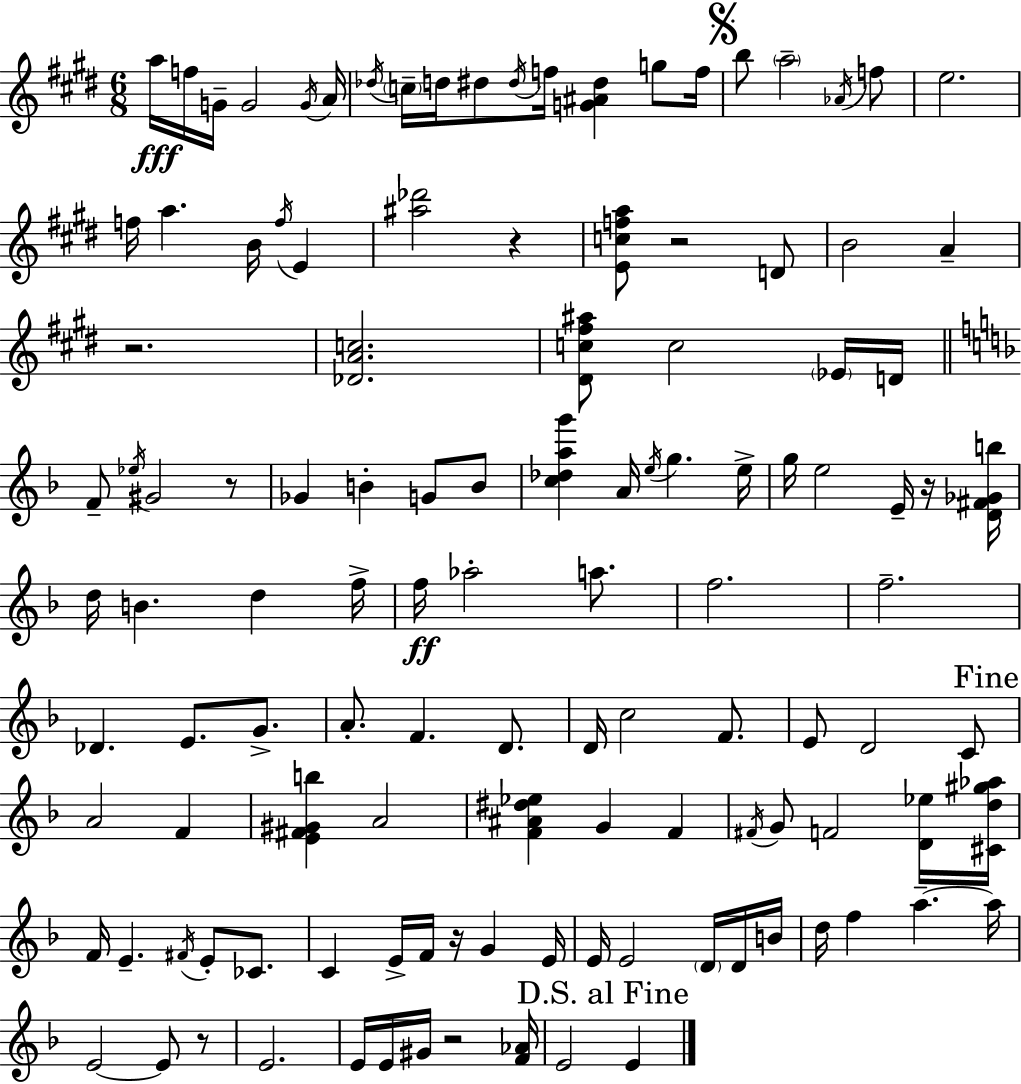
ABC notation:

X:1
T:
M:6/8
L:1/8
K:E
!fff!a/2 =f/2 !tenuto!=G/2 =G4 {/=G/2} A/2 | {/_d/2} !tenuto!=c/2 =d/2 ^d {/^d/2} =f/2 [=G^A^d]2 =g =f/2 !segno!| b !tenuto!a4 {/_A/2} =f | e6 |
=f/2 a3 B/2 {/=f/2} E2 | [^a_d']4 z2 | [E=c=fa] z4 =D | B4 !tenuto!A2 |
z6 | [_DA=c]6 | [D=cf^a] =c4 _E/2 =D/2 ||
K:F
!tenuto!F {/_e/2} ^G4 z | _G2 .=B2 =G =B | [c_dag']2 A/2 {/e/2} g3 !accent!e/2 | g/2 e4 !tenuto!E/2 z/2 [D^F_G=b]/2 |
d/2 =B3 d2 !accent!f/2 | !ff!f/2 ._a4 =a3/2 | f6 | !tenuto!f6 |
_D3 E3/2 !accent!G3/2 | .A3/2 F3 D3/2 | D/2 c4 F3/2 | E D4 C "^Fine"|
A4 F2 | [E^F^G=b]2 A4 | [F^A^d_e]2 G2 F2 | {/^F/2} G =F4 [D_e]/2 [^Cd^g_a]/2 |
F/2 !tenuto!E3 {/^F/2} .E _C3/2 | C2 !accent!E/2 F/2 z/2 G2 E/2 | E/2 E4 D/2 D/2 =B/2 | d/2 f2 !tenuto!a3- a/2 |
E4- E z | E6 | E/2 E/2 ^G/2 z4 [F_A]/2 | E4 E2 "^D.S. al Fine"|]